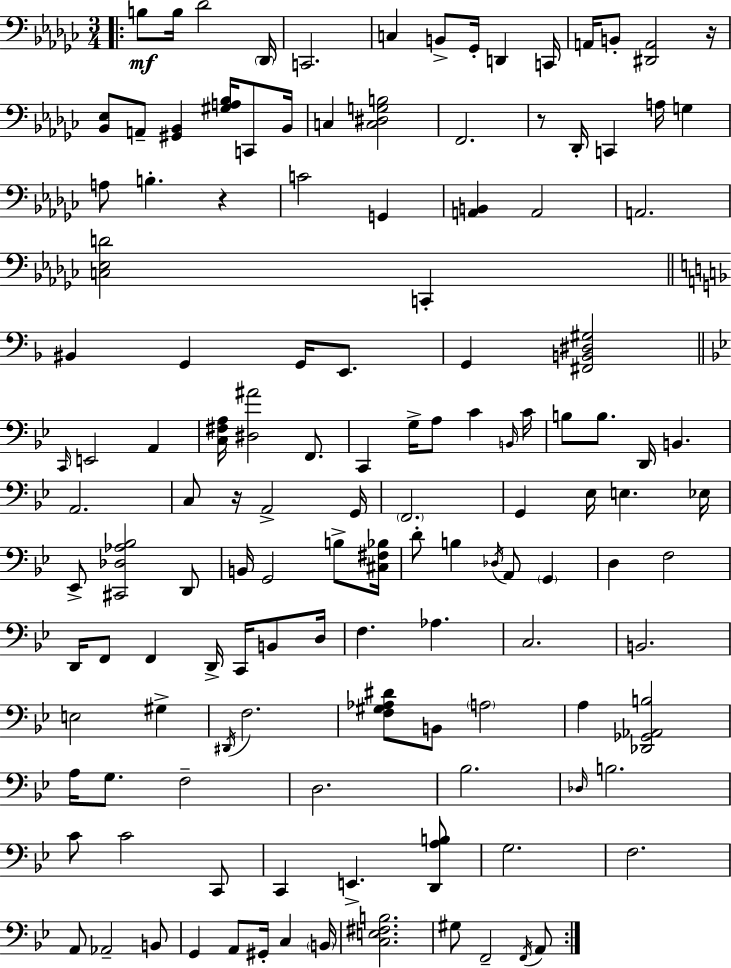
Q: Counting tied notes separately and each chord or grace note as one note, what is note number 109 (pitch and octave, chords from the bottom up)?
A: C4